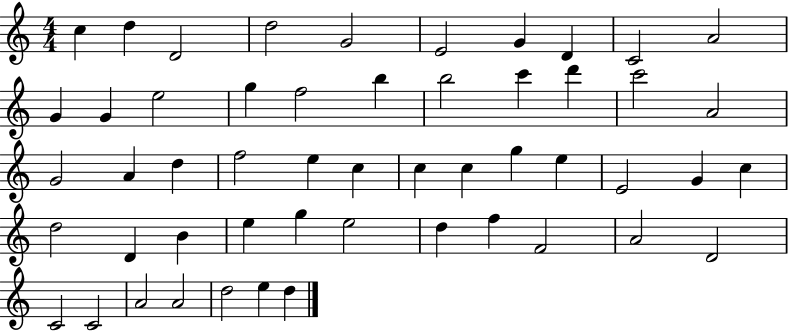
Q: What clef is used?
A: treble